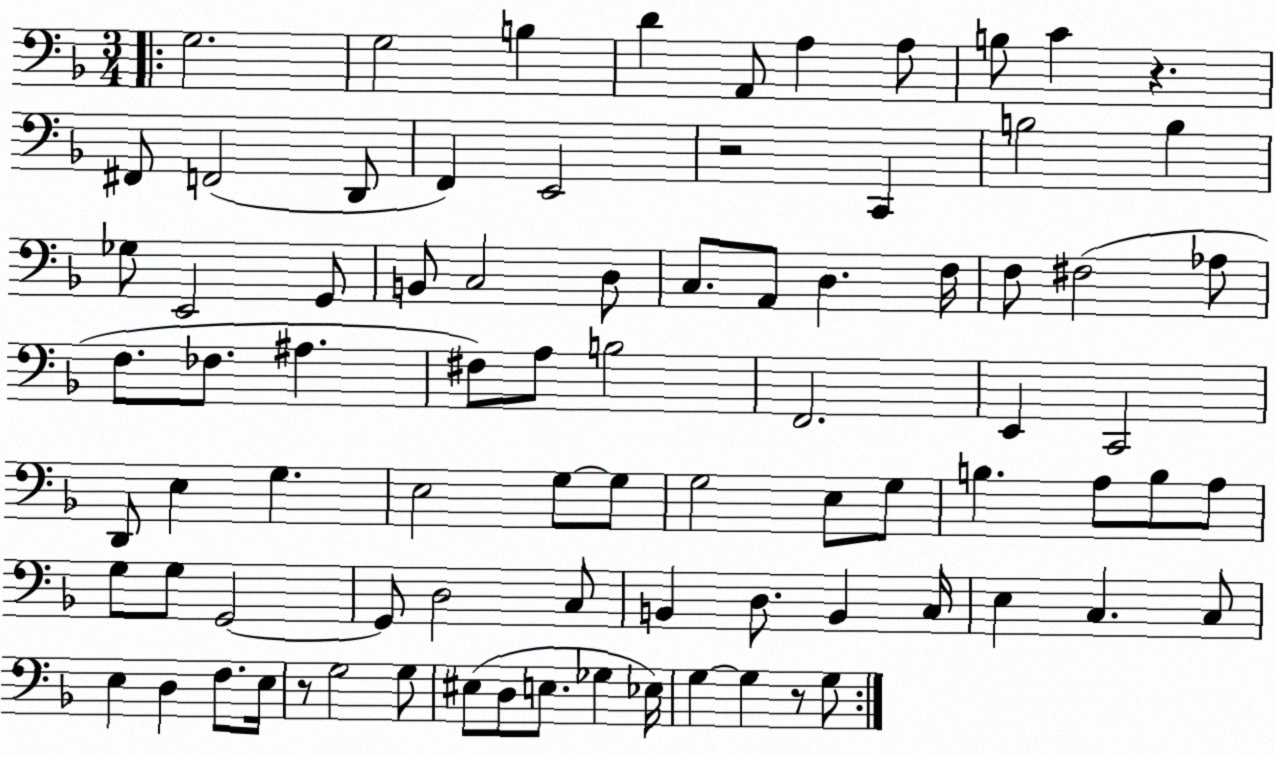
X:1
T:
M:3/4
L:1/8
K:F clef=bass
|: G,6 | G,4 =B,2 | D2 A,, A,2 A, | =B, C2 z3 |
^F,, (=F,,4 D,, | F,,2) E,,4 | z4 C,,2 | =B,4 =B,2 |
_G, E,,4 =G,, | =B,, C,4 D, | C,3/2 A,, D,3 F,/2 | F, (^F,4 _A, |
F,3/2 _F,3/2 ^A,3 | ^F,) A, =B,4 | F,,6 | E,,2 C,,4 |
D,, E,2 G,3 | E,4 G,- G, | G,4 E, G, | =B,3 A, =B, A, |
G, G, G,,4- | G,, D,4 C, | =B,,2 D,3/2 =B,,2 C,/2 | E,2 C,3 C, |
E,2 D,2 F,3/2 E,/2 | z G,4 G, | (^E, D, =E,3/2 _G,2 _E,/2) | G,2- G,2 z G, :|